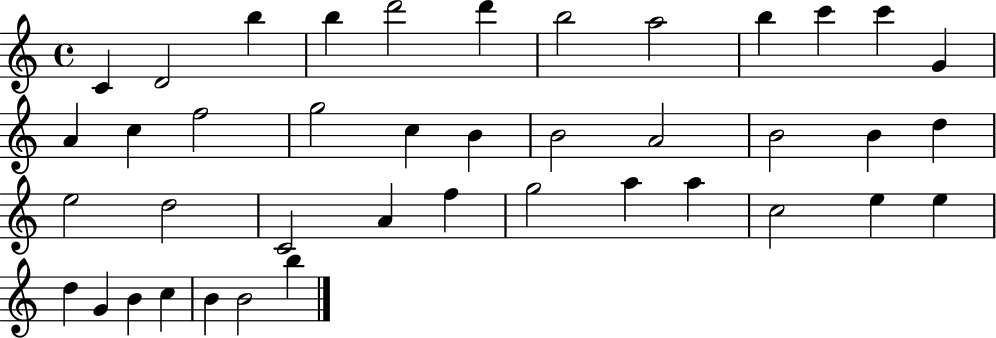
C4/q D4/h B5/q B5/q D6/h D6/q B5/h A5/h B5/q C6/q C6/q G4/q A4/q C5/q F5/h G5/h C5/q B4/q B4/h A4/h B4/h B4/q D5/q E5/h D5/h C4/h A4/q F5/q G5/h A5/q A5/q C5/h E5/q E5/q D5/q G4/q B4/q C5/q B4/q B4/h B5/q